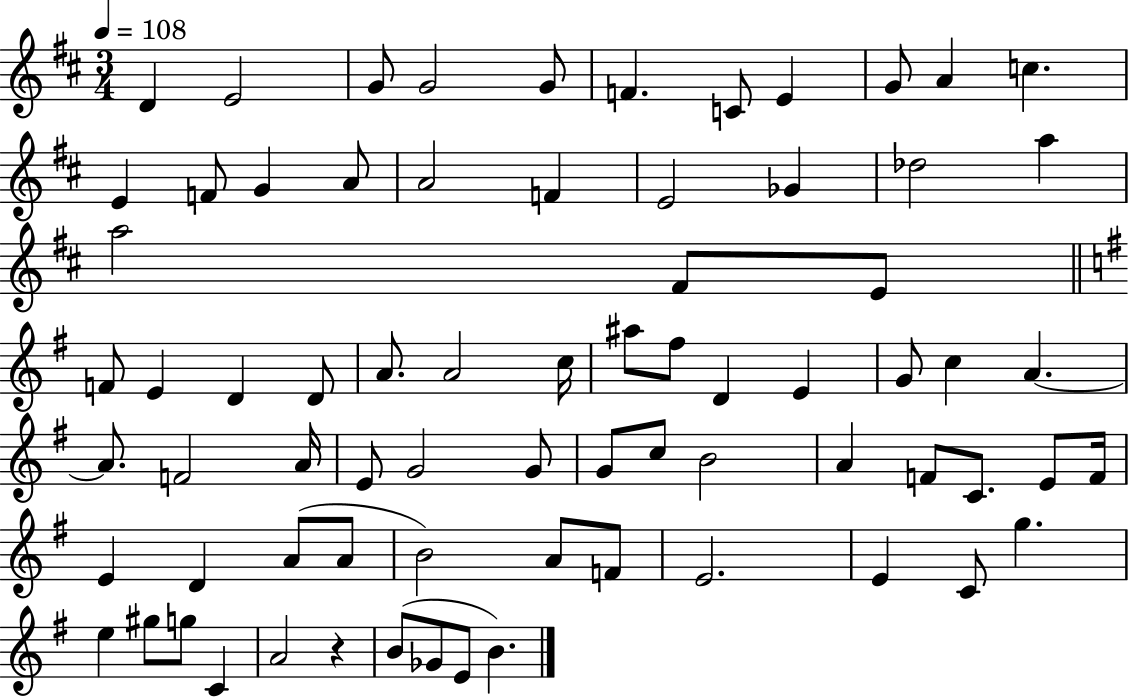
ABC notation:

X:1
T:
M:3/4
L:1/8
Q:1/4=108
K:D
D2 E4 | G G4 G | =F3 =C E2 | G A2 =c3 |
E2 =F G2 A | A4 =F2 | E4 _G2 | _d4 a2 |
a4 F E ||
K:Em
=F E2 D2 D | A3/2 A4 c/2 | ^a f D2 E2 | G c2 A3- |
A3/2 =F4 A/2 | E G4 G | G c B4 | A2 =F C3/2 E =F/2 |
E2 D2 (A A | B4) A =F | E6 | E2 C g3 |
e2 ^g =g C2 | A4 z2 | (B _G E B3) |]